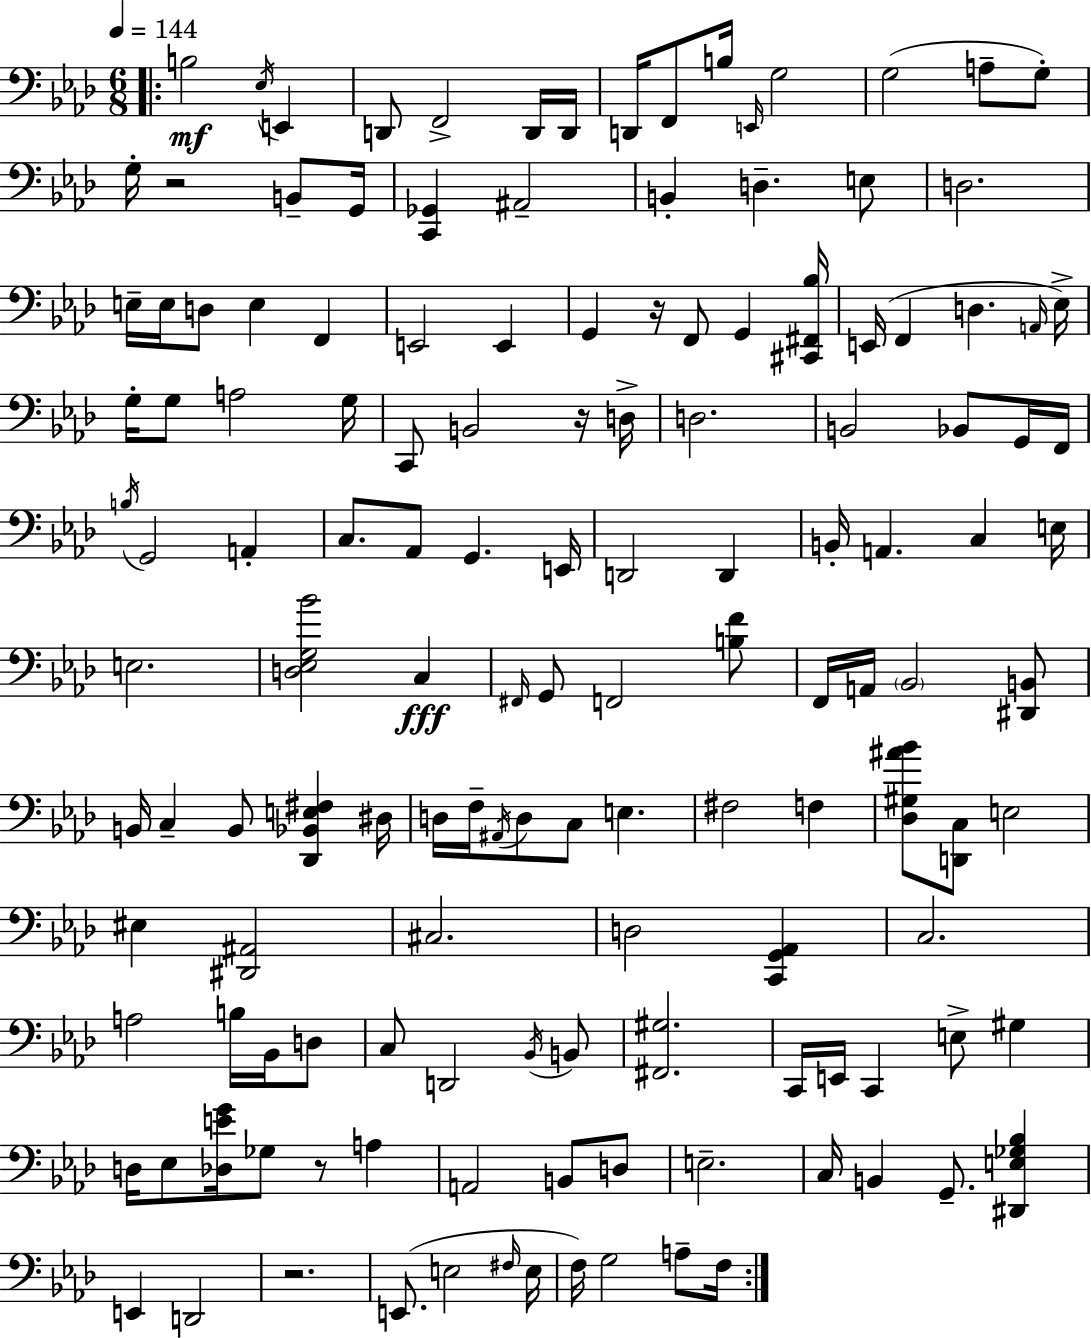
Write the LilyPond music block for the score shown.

{
  \clef bass
  \numericTimeSignature
  \time 6/8
  \key aes \major
  \tempo 4 = 144
  \repeat volta 2 { \bar ".|:" b2\mf \acciaccatura { ees16 } e,4 | d,8 f,2-> d,16 d,16 | d,16 f,8 b16 \grace { e,16 } g2 | g2( a8-- g8-.) | \break g16-. r2 b,8-- g,16 | <c, ges,>4 ais,2-- | b,4-. d4.-- e8 | d2. | \break e16-- e16 d8 e4 f,4 | e,2 e,4 | g,4 r16 f,8 g,4 <cis, fis, bes>16 | e,16( f,4 d4. \grace { a,16 }) ees16-> | \break g16-. g8 a2 g16 | c,8 b,2 r16 d16-> | d2. | b,2 bes,8 g,16 f,16 | \break \acciaccatura { b16 } g,2 a,4-. | c8. aes,8 g,4. e,16 | d,2 d,4 | b,16-. a,4. c4 e16 | \break e2. | <d ees g bes'>2 c4\fff | \grace { fis,16 } g,8 f,2 <b f'>8 | f,16 a,16 \parenthesize bes,2 <dis, b,>8 | \break b,16 c4-- b,8 <des, bes, e fis>4 dis16 | d16 f16-- \acciaccatura { ais,16 } d8 c8 e4. | fis2 f4 | <des gis ais' bes'>8 <d, c>8 e2 | \break eis4 <dis, ais,>2 | cis2. | d2 <c, g, aes,>4 | c2. | \break a2 b16 bes,16 d8 | c8 d,2 \acciaccatura { bes,16 } b,8 | <fis, gis>2. | c,16 e,16 c,4 e8-> gis4 | \break d16 ees8 <des e' g'>16 ges8 r8 a4 | a,2 b,8 d8 | e2.-- | c16 b,4 g,8.-- <dis, e ges bes>4 | \break e,4 d,2 | r2. | e,8.( e2 \grace { fis16 } e16 | f16) g2 a8-- f16 | \break }
}